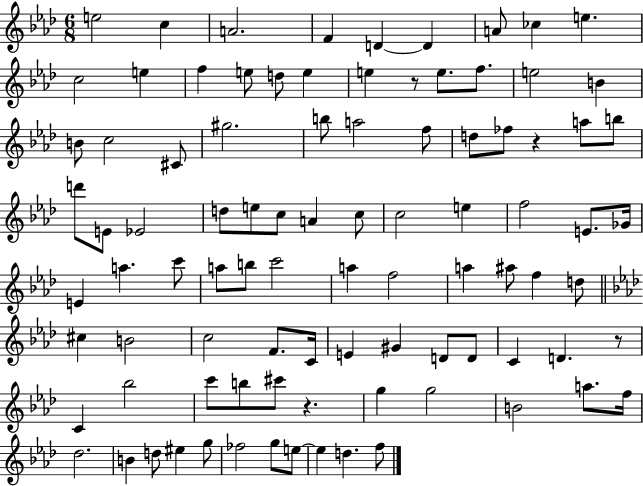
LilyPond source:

{
  \clef treble
  \numericTimeSignature
  \time 6/8
  \key aes \major
  e''2 c''4 | a'2. | f'4 d'4~ d'4 | a'8 ces''4 e''4. | \break c''2 e''4 | f''4 e''8 d''8 e''4 | e''4 r8 e''8. f''8. | e''2 b'4 | \break b'8 c''2 cis'8 | gis''2. | b''8 a''2 f''8 | d''8 fes''8 r4 a''8 b''8 | \break d'''8 e'8 ees'2 | d''8 e''8 c''8 a'4 c''8 | c''2 e''4 | f''2 e'8. ges'16 | \break e'4 a''4. c'''8 | a''8 b''8 c'''2 | a''4 f''2 | a''4 ais''8 f''4 d''8 | \break \bar "||" \break \key aes \major cis''4 b'2 | c''2 f'8. c'16 | e'4 gis'4 d'8 d'8 | c'4 d'4. r8 | \break c'4 bes''2 | c'''8 b''8 cis'''8 r4. | g''4 g''2 | b'2 a''8. f''16 | \break des''2. | b'4 d''8 eis''4 g''8 | fes''2 g''8 e''8~ | e''4 d''4. f''8 | \break \bar "|."
}